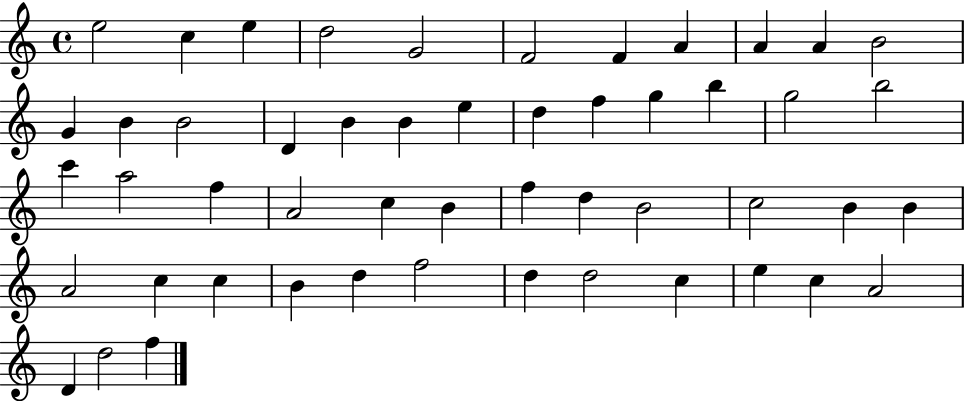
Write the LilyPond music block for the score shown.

{
  \clef treble
  \time 4/4
  \defaultTimeSignature
  \key c \major
  e''2 c''4 e''4 | d''2 g'2 | f'2 f'4 a'4 | a'4 a'4 b'2 | \break g'4 b'4 b'2 | d'4 b'4 b'4 e''4 | d''4 f''4 g''4 b''4 | g''2 b''2 | \break c'''4 a''2 f''4 | a'2 c''4 b'4 | f''4 d''4 b'2 | c''2 b'4 b'4 | \break a'2 c''4 c''4 | b'4 d''4 f''2 | d''4 d''2 c''4 | e''4 c''4 a'2 | \break d'4 d''2 f''4 | \bar "|."
}